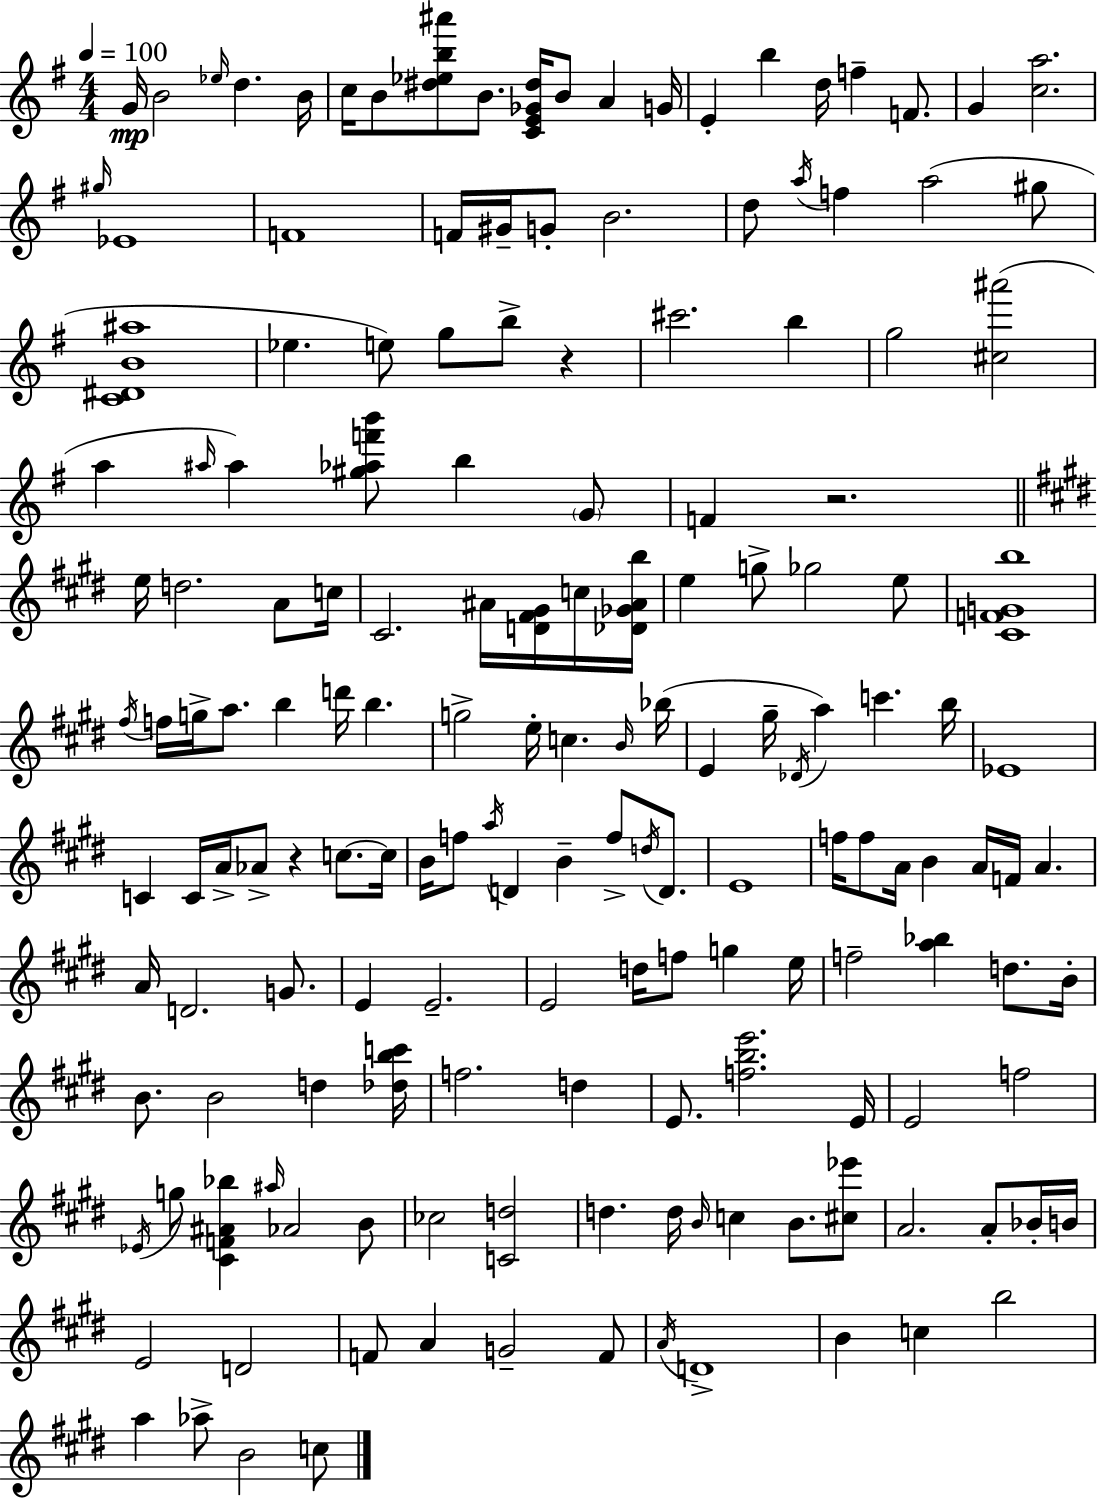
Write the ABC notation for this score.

X:1
T:
M:4/4
L:1/8
Q:1/4=100
K:Em
!mp!G/2 B4 {_e/2} d3 B/2 | c/2 B [^d_eb^a'] B3/2 [C=E_G^d]/2 B =A2 =G/2 | .E2 b2 d/2 !tenuto!=f2 =F3/2 | G2 [ca]6 |
{^g/2} _E8 | =F8 | =F/2 !tenuto!^G/2 .=G B6 | d {/a/2} =f2 (a4 ^g |
[C^DB^a]8 | _e3 =e) g !accent!b z2 | ^c'6 b2 | g4 ([^c^a']4 |
a2 {^a/2} ^a2) [^g_a=f'b'] b2 =G | =F2 z6 ||
K:E
e/2 =d6 A =c/2 | C6 ^A/2 [=DFG]/2 =c/2 [_D_G^Ab]/2 | e2 !accent!=g _g4 e | [C=F=Gb]8 |
{/f/2} =f/2 !accent!=g/2 a3/2 b2 =d'/2 b3 | !accent!=g4 .e/2 =c3 {B/2} (_b/2 | E2 !tenuto!g/2 {/_D/2} a2) =c'3 b/2 | _E8 |
=C2 =C/2 !accent!A/2 !accent!_A z2 =c3/2- =c/2 | B/2 =f {/a/2} =D2 !tenuto!B2 !accent!=f {/=d/2} =D3/2 | E8 | =f/2 =f A/2 B2 A/2 =F/2 A3 |
A/2 =D6 =G3/2 | E2 !tenuto!E6 | E4 =d/2 =f =g2 e/2 | !tenuto!=f4 [a_b]2 =d3/2 .=B/2 |
B3/2 B4 =d2 [_db=c']/2 | =f6 =d2 | E3/2 [=fbe']6 E/2 | E4 =f4 |
{/_E/2} =g [C=F^A_b]2 {^a/2} _A4 =B | _c4 [=C=d]4 | =d3 =d/2 {B/2} =c2 B3/2 [^c_e'] | A6 .A ._B/2 =B/2 |
E4 =D4 | =F A2 !tenuto!=G4 =F | {/A/2} !accent!=D8 | B2 =c2 b4 |
a2 !accent!_a B4 =c |]